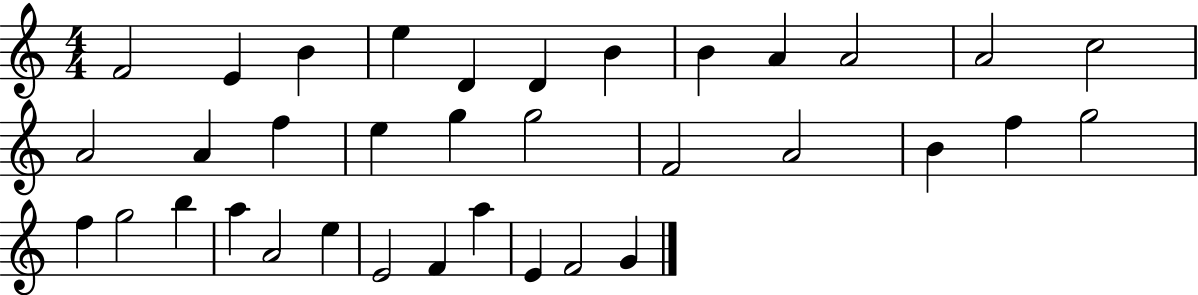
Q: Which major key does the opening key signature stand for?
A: C major